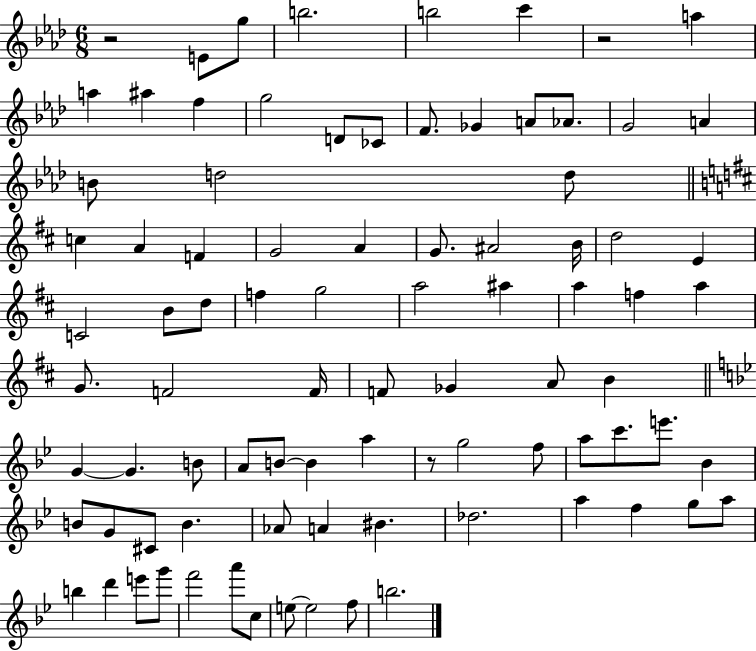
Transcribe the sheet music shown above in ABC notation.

X:1
T:
M:6/8
L:1/8
K:Ab
z4 =E g | =b6 | =b4 c'2 | z4 =a2 |
=a2 ^a2 f2 | g4 =D _C | F3/2 _G2 =A _A3/2 | G4 =A2 |
=B =d4 =d ||
K:D
=c2 A2 =F2 | G4 A2 | G3/2 ^A4 B/2 | d4 E2 |
=C4 B d | =f2 g4 | a4 ^a2 | a2 =f2 a2 |
G3/2 =F4 =F/2 | =F _G2 A B2 ||
K:Bb
G2- G3 =B | A =B- =B2 a2 | z g4 f | a c'3/2 =e'3/2 B2 |
=B G ^C =B3 | _A =A2 ^B3 | _d6 | a2 f2 g a |
=b2 d'2 =e' g' | f'4 a' c | =e- =e4 f | =b6 |]